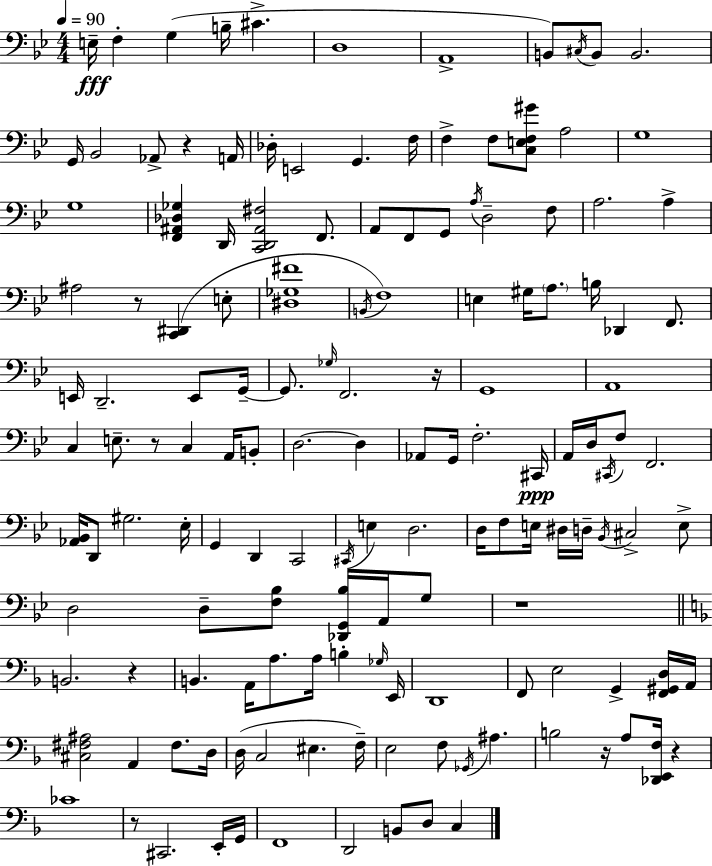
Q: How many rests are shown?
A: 9